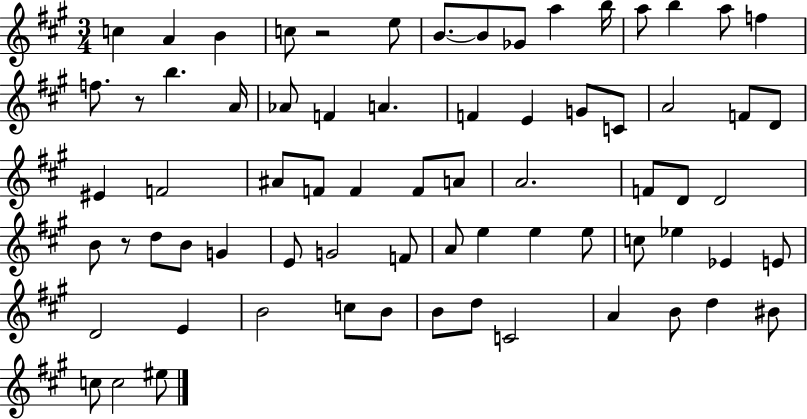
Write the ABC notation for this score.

X:1
T:
M:3/4
L:1/8
K:A
=c2 A2 B2 | =c z4 e | B3/2- B _G a2 b/2 | a b2 a =f2 |
=f3/2 z b3 A/2 | _A =F2 =A3 | =F2 E2 =G =C | A4 =F D |
^E2 =F4 | ^A =F =F2 =F =A | A6 | =F D D4 |
B z d B =G2 | E =G4 =F | A e2 e2 e | =c _e2 _E2 =E |
D4 E2 | B4 =c B | B d =C4 | A2 B d2 ^B |
=c =c4 ^e |]